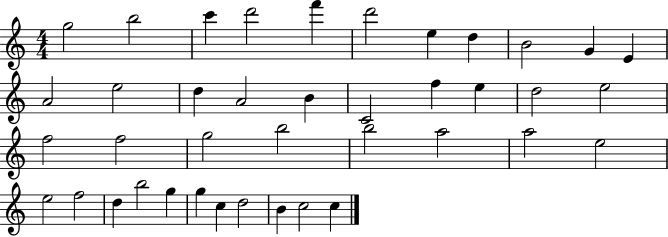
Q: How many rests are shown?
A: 0